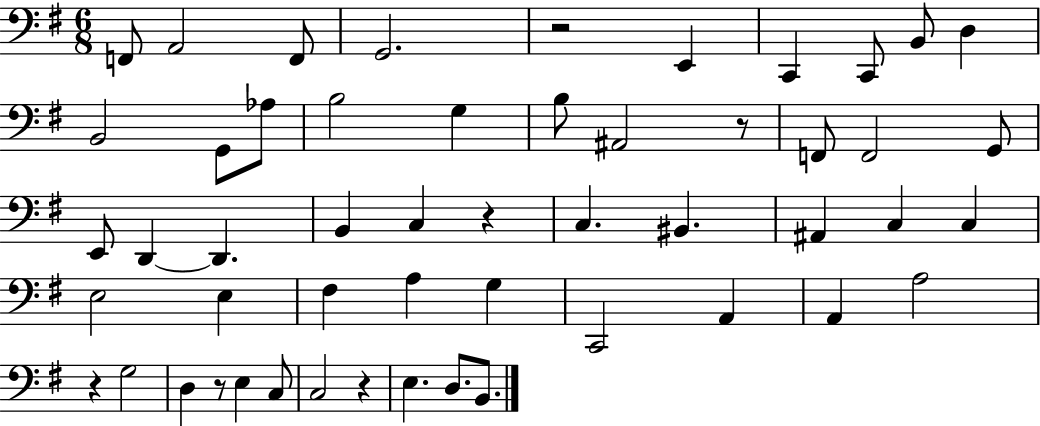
X:1
T:
M:6/8
L:1/8
K:G clef=bass
=F,, A,,4 =F,, | G,,6 | z4 E,,2 | C,,2 C,, B,, D,2 |
B,,4 G,, _A, | B,4 G,2 | B, ^A,,4 z | =F,, =F,,4 G,, |
E,, D,,2- D,,3 | B,,2 C,2 z2 | C,3 ^B,,3 | ^A,,2 C,2 C,2 |
E,4 E,2 | F,2 A,2 G,2 | C,,4 A,,2 | A,,2 A,4 |
z2 G,4 | D,2 z E,2 C, | C,4 z2 | E,3 D,3/2 B,,3/2 |]